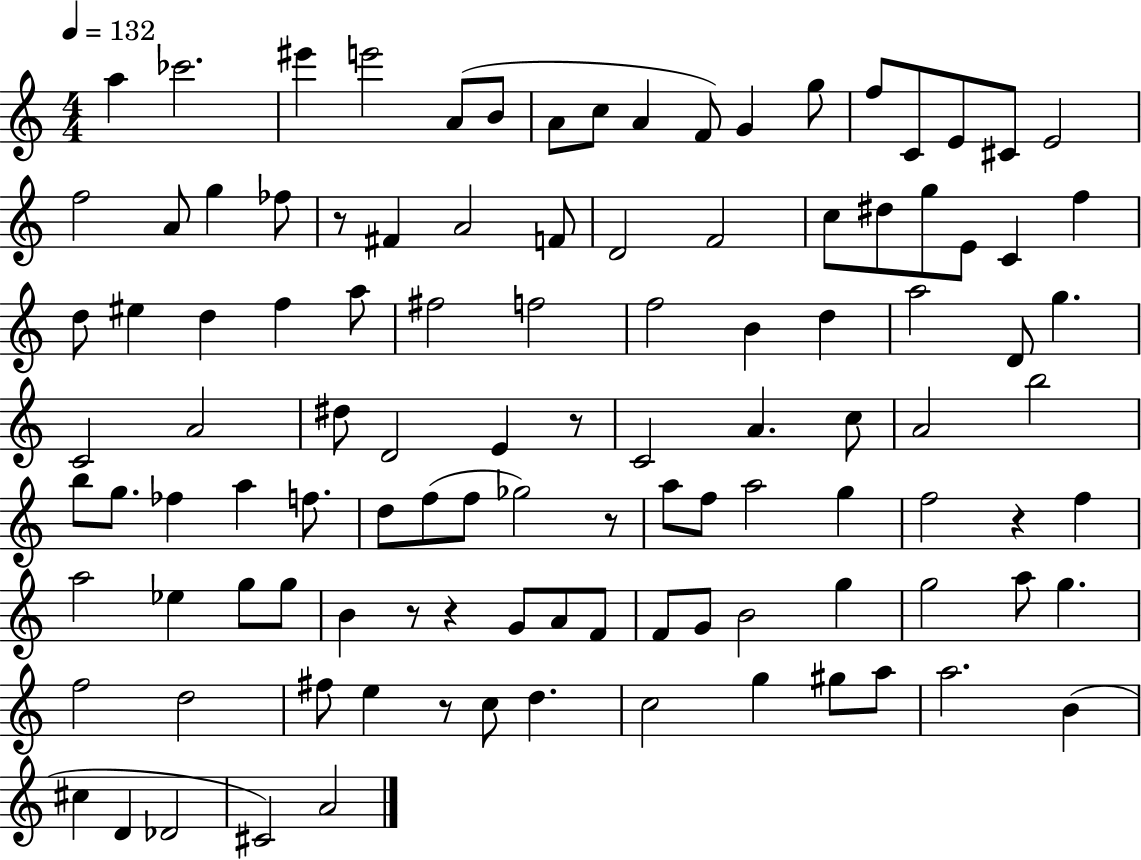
X:1
T:
M:4/4
L:1/8
Q:1/4=132
K:C
a2 _c'6 | ^e'2 =e'4 (A B | A c A2 F) G2 g | f C E ^C E4 |
f4 A g2 _f | z ^F2 A4 =F | D4 F4 | c ^d g E C2 f2 |
d ^e2 d2 f2 a | ^f4 =f4 | f4 B2 d2 | a4 D g3 |
C4 A4 | ^d =D4 E2 z | C4 A3 c | A4 b4 |
b g3/2 _f2 a2 =f3/2 | d (f f _g4) z | a f a4 g2 | f4 z2 f2 |
a4 _e2 g g | B2 z z2 G A F | F G B4 g2 | g4 a g3 |
f4 d4 | ^f e2 z c d3 | c4 g2 ^g a | a6 (B2 |
^c2 D2 _D4 | ^C4) A4 |]